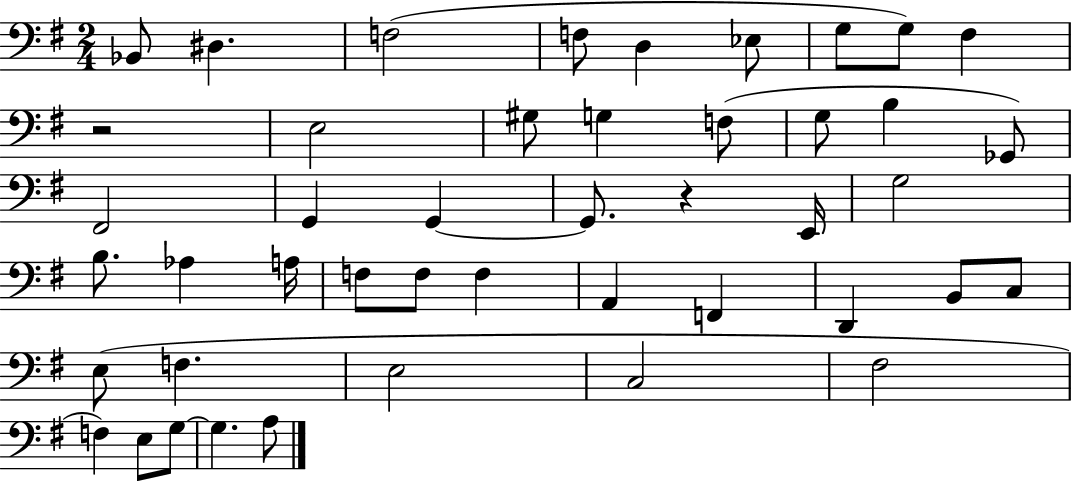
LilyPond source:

{
  \clef bass
  \numericTimeSignature
  \time 2/4
  \key g \major
  bes,8 dis4. | f2( | f8 d4 ees8 | g8 g8) fis4 | \break r2 | e2 | gis8 g4 f8( | g8 b4 ges,8) | \break fis,2 | g,4 g,4~ | g,8. r4 e,16 | g2 | \break b8. aes4 a16 | f8 f8 f4 | a,4 f,4 | d,4 b,8 c8 | \break e8( f4. | e2 | c2 | fis2 | \break f4) e8 g8~ | g4. a8 | \bar "|."
}